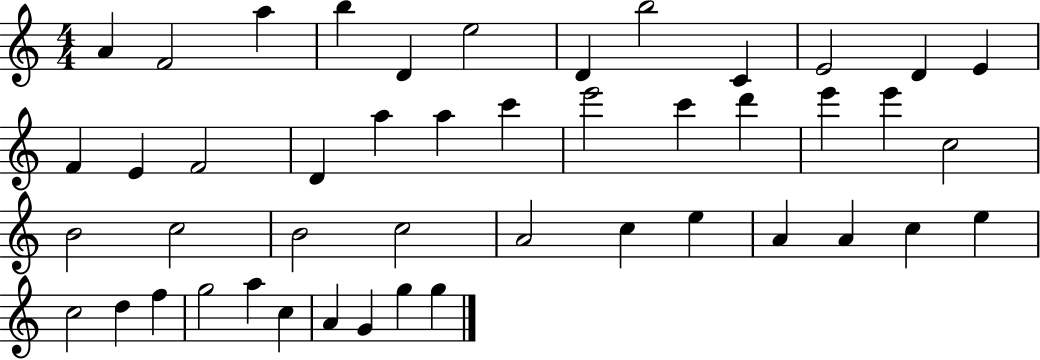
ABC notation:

X:1
T:
M:4/4
L:1/8
K:C
A2 F4 a2 | b2 D2 e4 | D2 b4 C2 | E4 D2 E2 |
F2 E2 F4 | D2 a2 a2 c'2 | e'4 c'2 d'2 | e'2 e'2 c4 |
B4 c4 | B4 c4 | A4 c2 e2 | A2 A2 c2 e2 |
c4 d2 f2 | g4 a2 c2 | A2 G2 g2 g2 |]